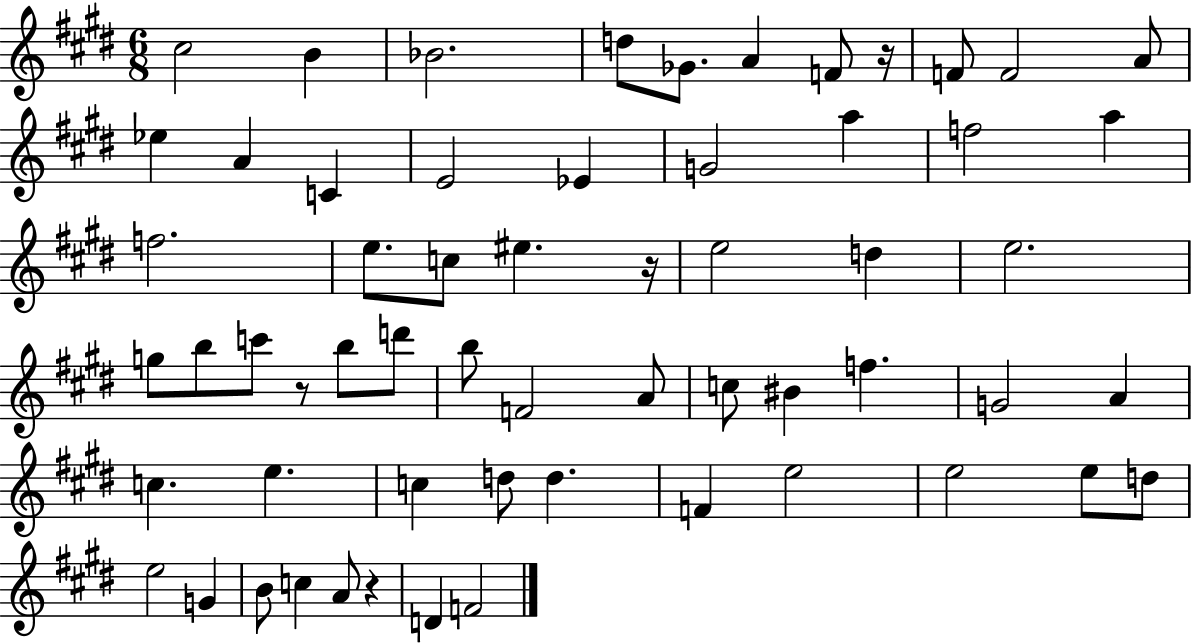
X:1
T:
M:6/8
L:1/8
K:E
c4 B2 | _B6 | =d _G3/2 A2 =F z/2 | =F =F4 A |
_e2 A2 =C2 | E4 _E2 | =G4 a2 | =f4 a2 |
=f6 | e3/2 =c ^e3 z/2 | e4 =d2 | e6 |
=g b =c' z b =d' | b =F4 A | =c ^B2 =f3 | =G4 A2 |
=c3 e3 | =c2 =d =d3 | =F2 e4 | e4 e =d |
e4 =G2 | B =c2 A z2 | =D2 =F4 |]